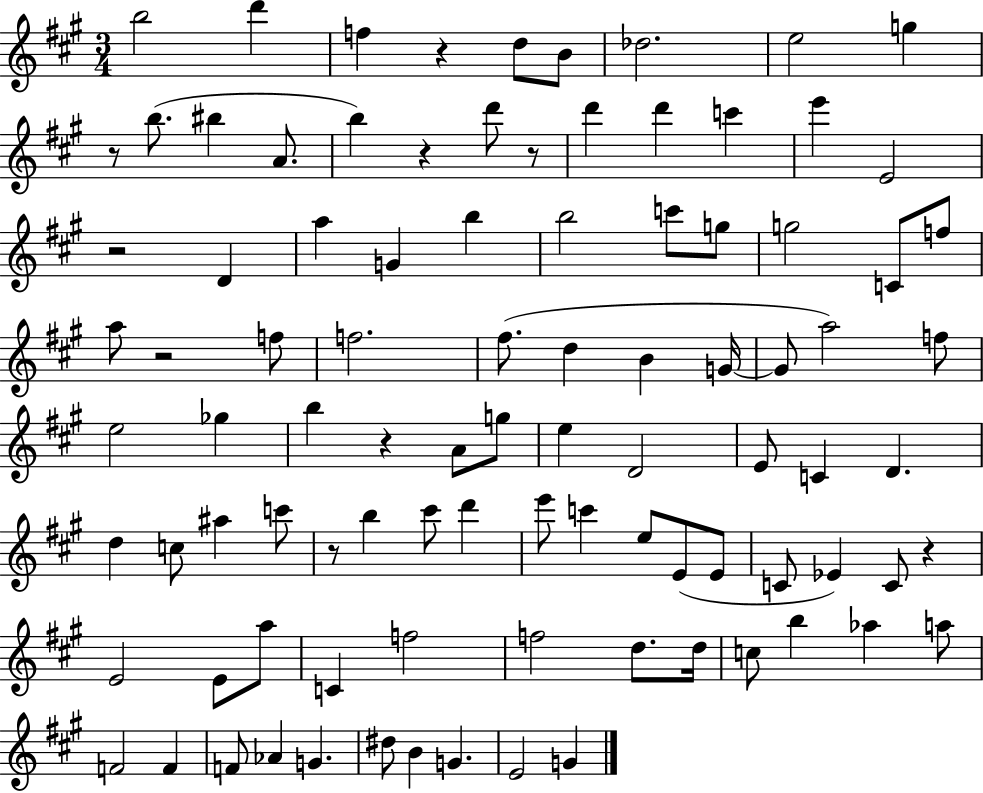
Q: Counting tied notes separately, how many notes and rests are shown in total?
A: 94